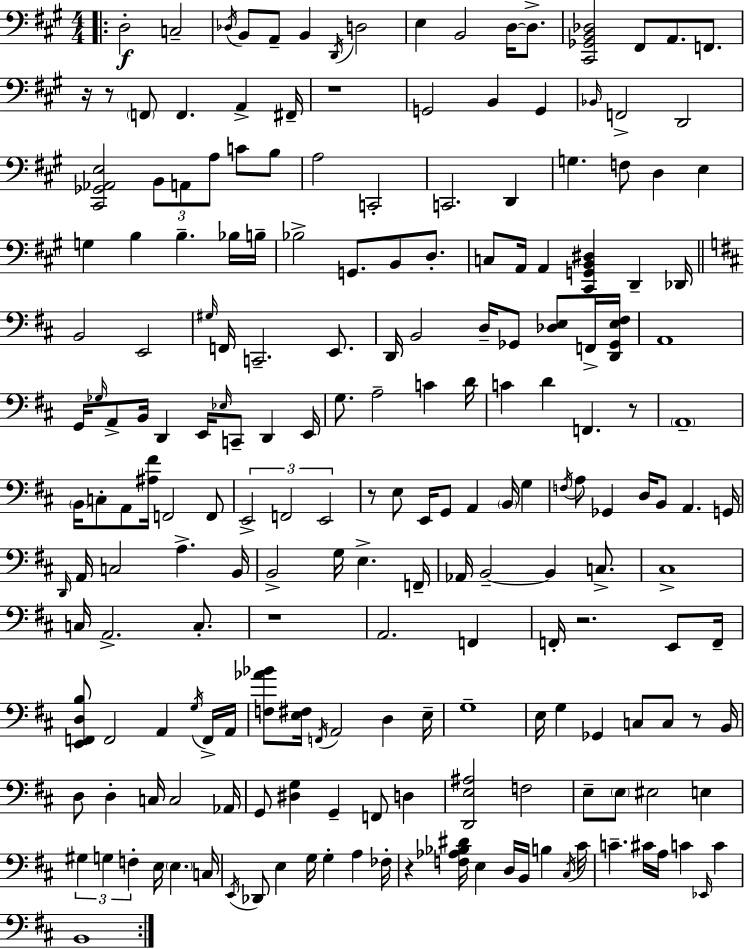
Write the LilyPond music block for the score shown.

{
  \clef bass
  \numericTimeSignature
  \time 4/4
  \key a \major
  \repeat volta 2 { \bar ".|:" d2-.\f c2-- | \acciaccatura { des16 } b,8 a,8-- b,4 \acciaccatura { d,16 } d2 | e4 b,2 d16~ d8.-> | <cis, ges, b, des>2 fis,8 a,8. f,8. | \break r16 r8 \parenthesize f,8 f,4. a,4-> fis,16-- | r1 | g,2 b,4 g,4 | \grace { bes,16 } f,2-> d,2 | \break <cis, ges, aes, e>2 \tuplet 3/2 { b,8 a,8 a8 } c'8 b8 | a2 c,2-. | c,2. d,4 | g4. f8 d4 e4 | \break g4 b4 b4.-- bes16 b16-- | bes2-> g,8. b,8 d8.-. | c8 a,16 a,4 <cis, g, b, dis>4 d,4-- des,16 | \bar "||" \break \key b \minor b,2 e,2 | \grace { gis16 } f,16 c,2.-- e,8. | d,16 b,2 d16-- ges,8 <des e>8 f,16-> <d, ges, e fis>16 | a,1 | \break g,16 \grace { ges16 } a,8-> b,16 d,4 e,16 \grace { ees16 } c,8-- d,4 e,16 | g8. a2-- c'4 d'16 | c'4 d'4 f,4. r8 | \parenthesize a,1-- | \break \parenthesize b,16 c8-. a,8 <ais fis'>16 f,2 f,8 | \tuplet 3/2 { e,2-> f,2 e,2 } | r8 e8 e,16 g,8 a,4 \parenthesize b,16 g4 | \acciaccatura { f16 } a8 ges,4 d16 b,8 a,4. g,16 | \break \grace { d,16 } a,16 c2 a4.-> b,16 | b,2-> g16 e4.-> f,16-- | aes,16 b,2--~ b,4 c8.-> | cis1-> | \break c16 a,2.-> c8.-. | r1 | a,2. f,4 | f,16-. r2. e,8 f,16-- | \break <e, f, d b>8 f,2 a,4 \acciaccatura { g16 } f,16-> a,16 | <f aes' bes'>8 <e fis>16 \acciaccatura { f,16 } a,2 d4 e16-- | g1-- | e16 g4 ges,4 c8 c8 r8 b,16 | \break d8 d4-. c16 c2 aes,16 | g,8 <dis g>4 g,4-- f,8 d4 | <d, e ais>2 f2 | e8-- \parenthesize e8 eis2 e4 | \break \tuplet 3/2 { gis4 g4 f4-. } e16 \parenthesize e4. c16 | \acciaccatura { e,16 } des,8 e4 g16 g4-. a4 fes16-. | r4 <f aes bes dis'>16 e4 d16 b,16 b4 \acciaccatura { cis16 } cis'16 | c'4.-- cis'16 a16 c'4 \grace { ees,16 } c'4 | \break b,1 | }
}